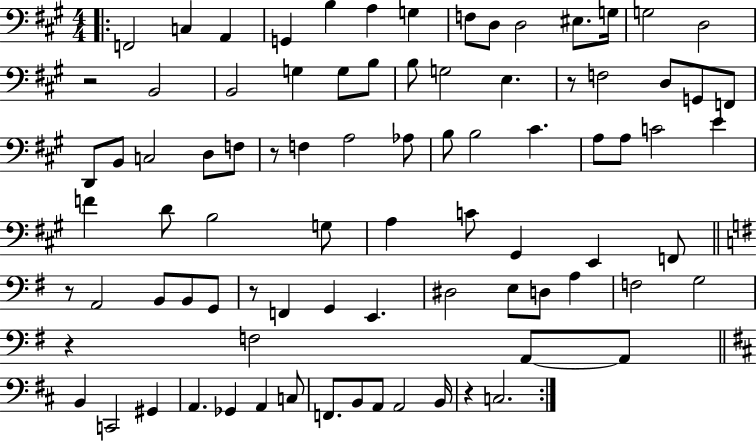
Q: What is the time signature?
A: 4/4